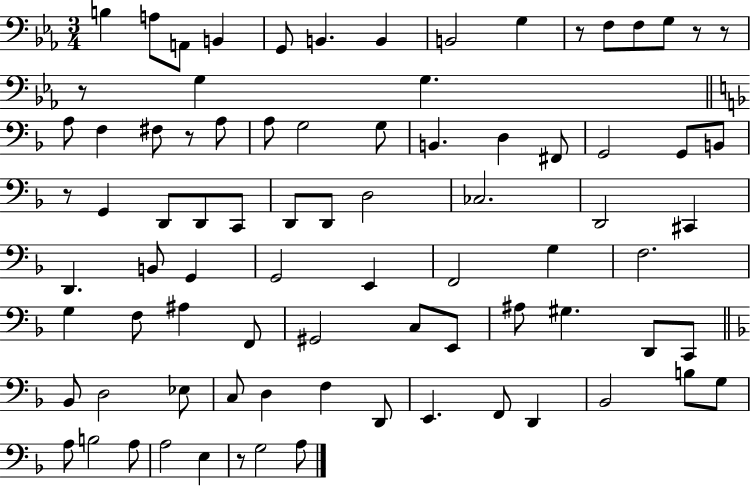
{
  \clef bass
  \numericTimeSignature
  \time 3/4
  \key ees \major
  b4 a8 a,8 b,4 | g,8 b,4. b,4 | b,2 g4 | r8 f8 f8 g8 r8 r8 | \break r8 g4 g4. | \bar "||" \break \key d \minor a8 f4 fis8 r8 a8 | a8 g2 g8 | b,4. d4 fis,8 | g,2 g,8 b,8 | \break r8 g,4 d,8 d,8 c,8 | d,8 d,8 d2 | ces2. | d,2 cis,4 | \break d,4. b,8 g,4 | g,2 e,4 | f,2 g4 | f2. | \break g4 f8 ais4 f,8 | gis,2 c8 e,8 | ais8 gis4. d,8 c,8 | \bar "||" \break \key d \minor bes,8 d2 ees8 | c8 d4 f4 d,8 | e,4. f,8 d,4 | bes,2 b8 g8 | \break a8 b2 a8 | a2 e4 | r8 g2 a8 | \bar "|."
}